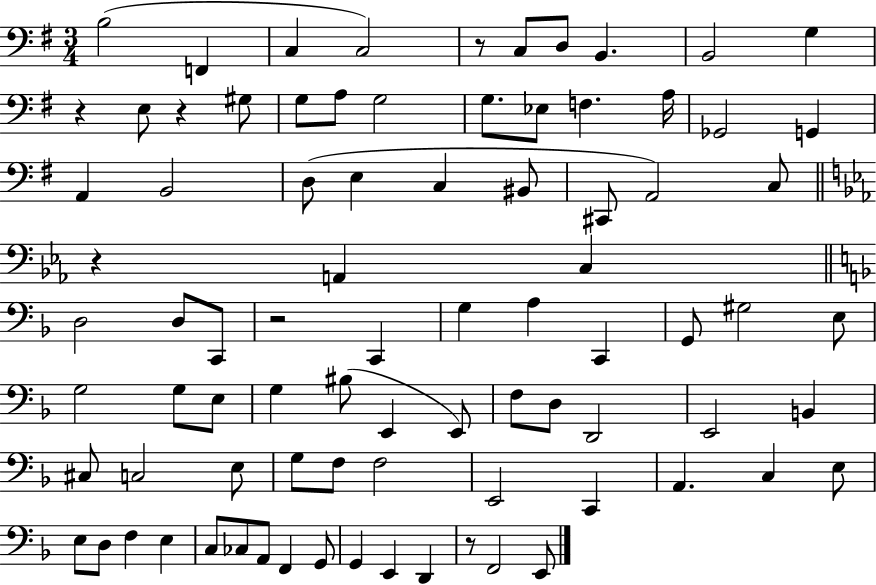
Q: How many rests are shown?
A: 6